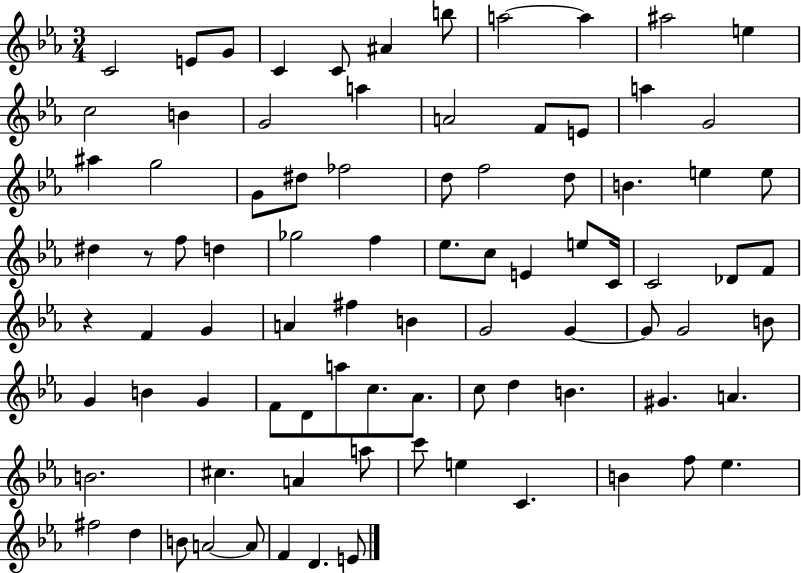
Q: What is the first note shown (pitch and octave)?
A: C4